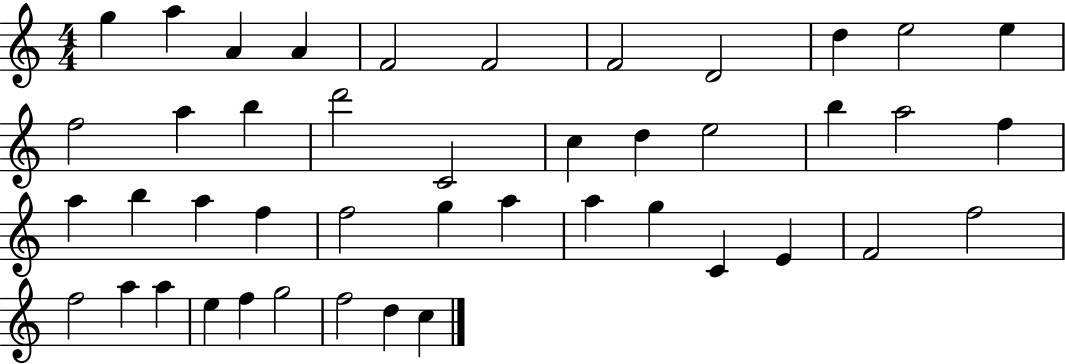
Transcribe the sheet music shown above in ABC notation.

X:1
T:
M:4/4
L:1/8
K:C
g2 a2 A2 A2 | F4 F4 | F4 D4 | d2 e4 e2 |
f4 a2 b2 | d'4 C4 | c2 d2 e4 | b2 a4 f2 |
a2 b2 a2 f2 | f4 g2 a2 | a2 g2 C2 E2 | F4 f4 |
f4 a2 a2 | e2 f2 g4 | f4 d2 c2 |]